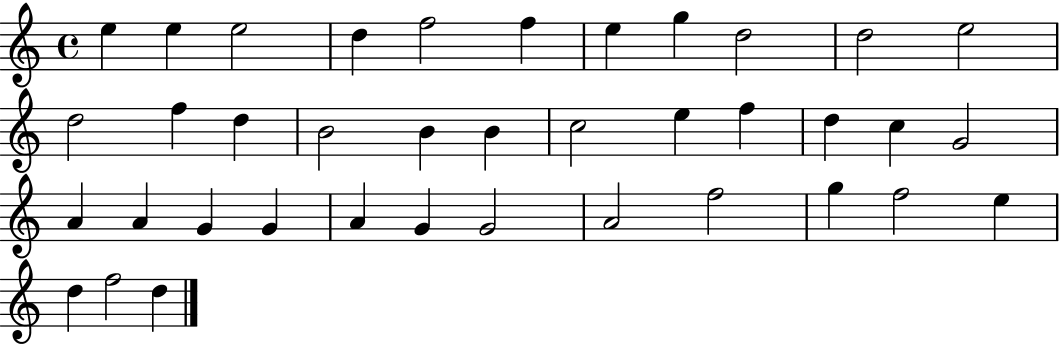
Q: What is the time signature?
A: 4/4